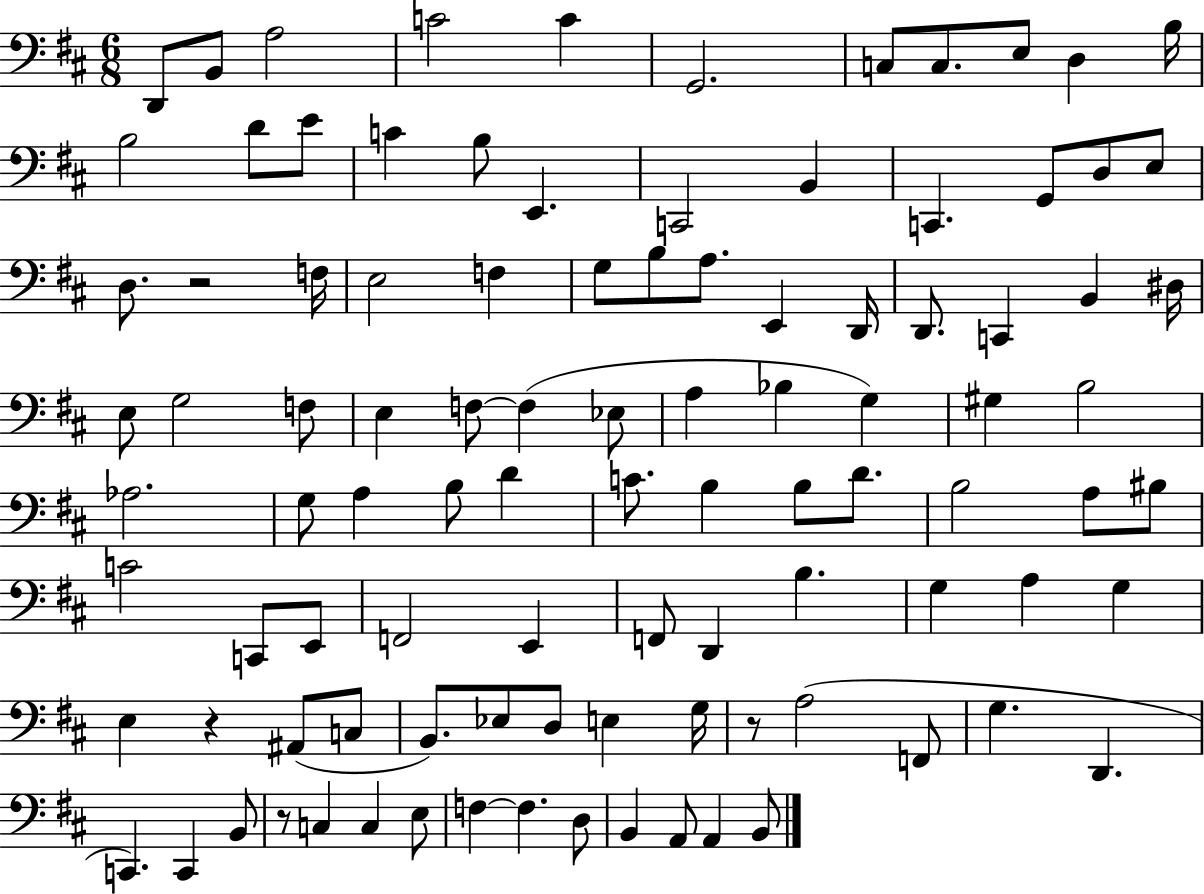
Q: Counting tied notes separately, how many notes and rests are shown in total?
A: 100